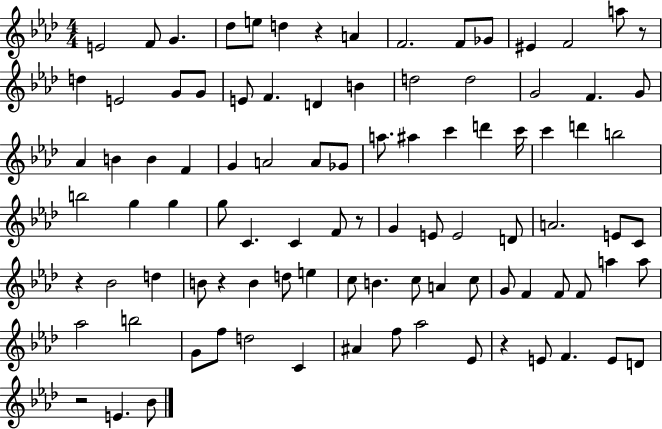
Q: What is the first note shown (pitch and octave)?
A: E4